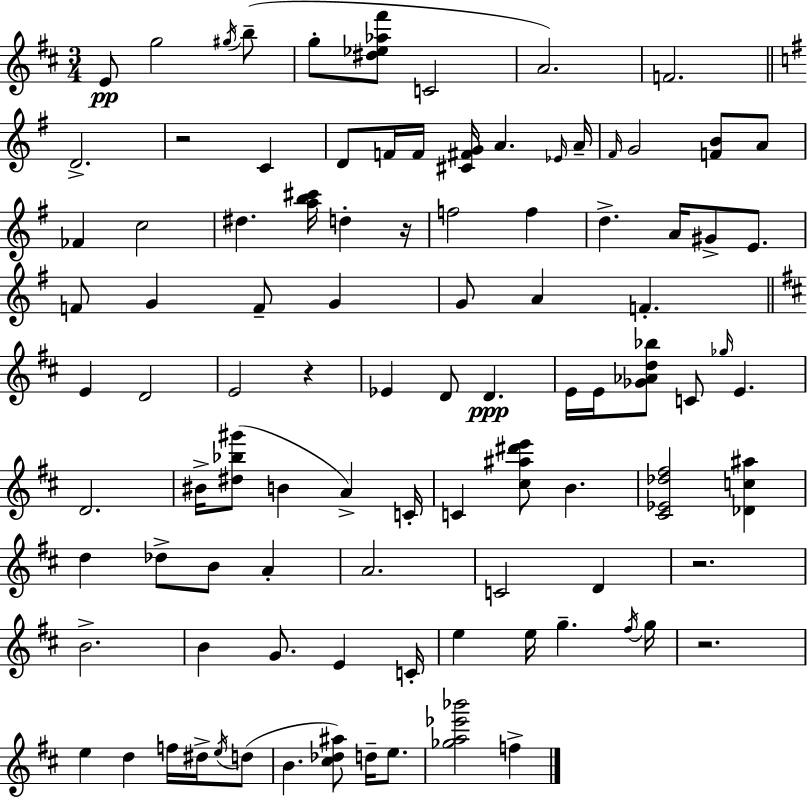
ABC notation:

X:1
T:
M:3/4
L:1/8
K:D
!pp!E g4 {/^g/2} (!tenuto!b | .g [^d_e_af'] =C4 | A6) | =F6 ||
K:G
!accent!D6 | z4 C2 | D =F/2 =F/2 [^C^FG]/2 A3 {_E/2} !tenuto!A/2 | {F/2} G4 [=FB] A |
_F2 c4 | ^d3 [ab^c']/2 .=d2 z/2 | =f4 =f2 | !accent!d3 A/2 !accent!^G E3/2 |
=F G2 !tenuto!=F G2 | G A2 .=F3 ||
K:Bm
E2 D4 | E4 z2 | _E2 D !ppp!D3 | E/2 E/2 [_G_Ad_b] =C {_g/2} E3 |
D6 | !accent!^B/2 ([^d_b^g'] =B2 !accent!A2) .=C/2 | =C2 [^c^a^d'e'] B3 | [C_E_df]4 [_D=c^a]2 |
d2 !accent!_d B .A2 | A6 | =C4 D2 | z6 |
!accent!B6 | B2 G3/2 E2 .=C/2 | e2 e/2 !tenuto!g3 {/f/2} g/2 | z6 |
e2 d2 =f/2 !accent!^d/2 {/e/2} (=d | B3 [c_d^a]) !tenuto!=d/2 e3/2 | [_ga_e'_b']4 !accent!=f2 |]